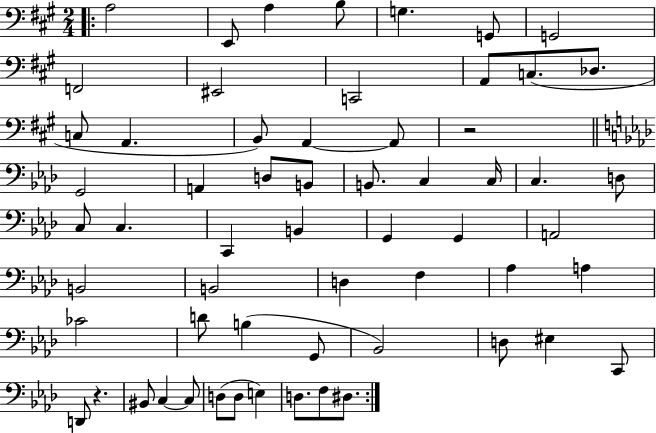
X:1
T:
M:2/4
L:1/8
K:A clef=bass
|: A,4 | E,, A,2 B, | =G,3 =G,, | =G,,4 |
=F,,4 | ^E,,4 | =C,,4 | A,, (=C,3/2 _D,3/2 |
=C, A,,3 | B,,) A,,2- A,, | z4 ||
K:Fm clef=bass
G,,4 | =A,,2 =D, =B,, | =B,,3/2 C,2 C,/2 | C,3 =D, |
C, C,3 | C,,2 =B,,2 | G,,2 G,,2 | =A,,4 |
=B,,4 | =B,,4 | =D,2 F,2 | A,2 =A,2 |
_C4 | =D (=B,2 G,, | B,,4) | =D, ^E,2 C,, |
=D,, z3 | ^B,, C,2- C, | (=D, =D, =E,2) | =D,3/2 F, ^D,3/2 :|